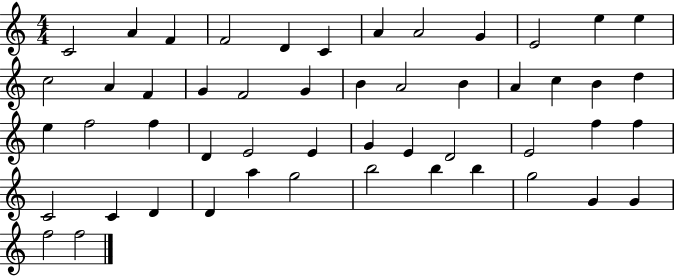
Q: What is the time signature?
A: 4/4